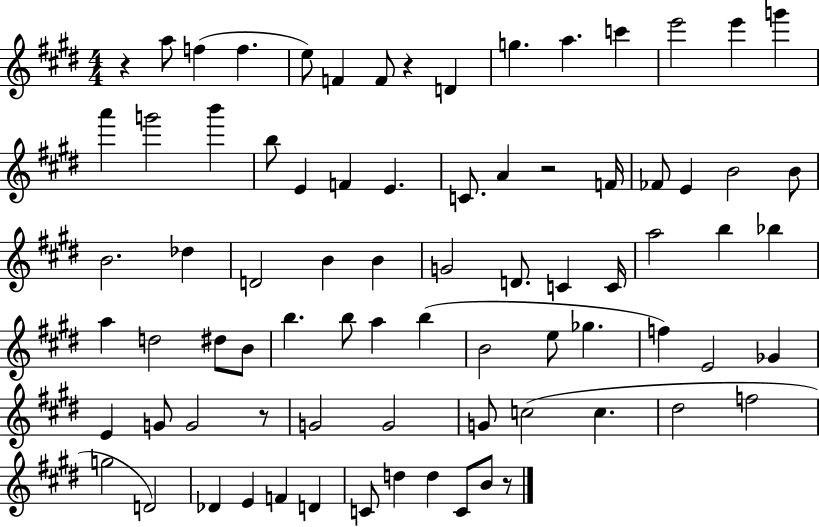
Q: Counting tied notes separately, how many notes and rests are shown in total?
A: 79